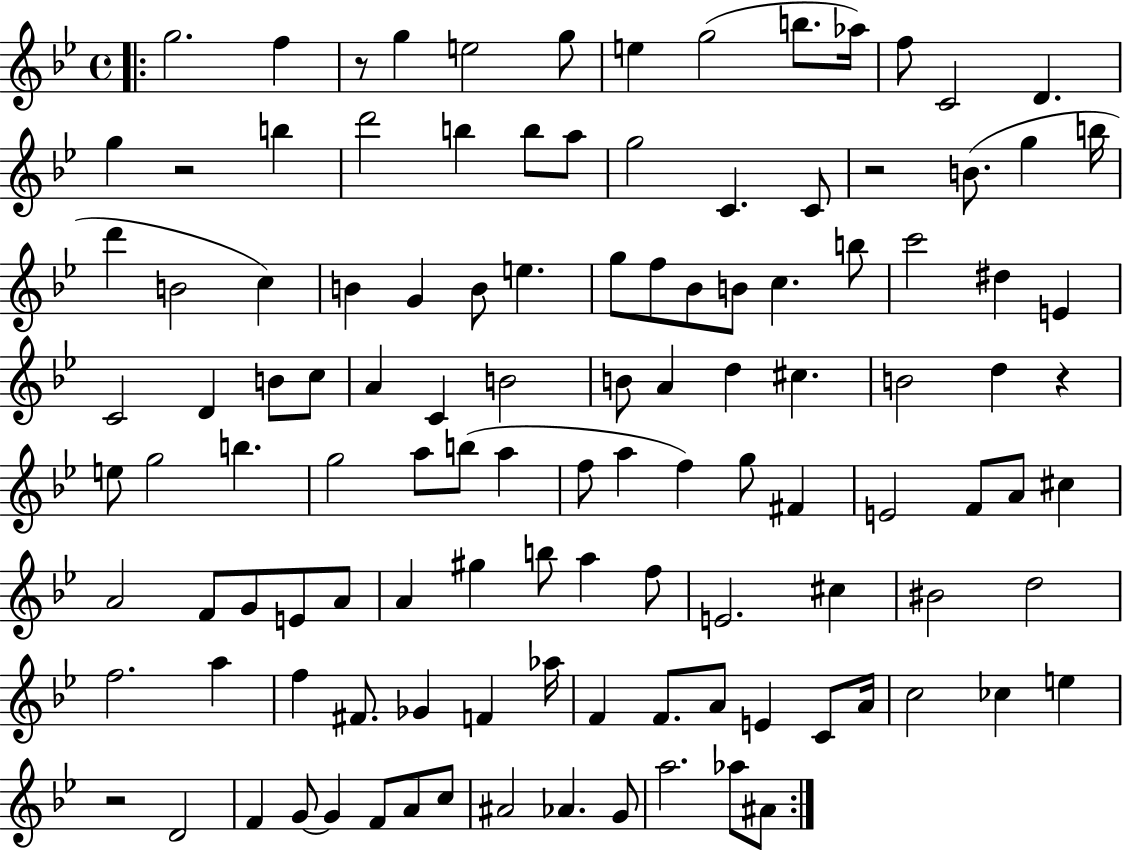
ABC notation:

X:1
T:
M:C
L:1/8
K:Bb
|: g6 f2 | z g2 =e4 g | =e2 (g4 =b3/2 _a/2) | f C4 D3 |
g2 z4 =b2 | d'4 =b2 =b a | g4 C3 C | z4 (=B3/2 g2 =b/2 |
d'2 =B4 c2) | =B2 G2 =B =e3 | g f B =B c3 =b | c'4 ^d2 =E2 |
C4 D2 =B c | A2 C2 =B4 | =B A2 d2 ^c3 | =B4 d2 z2 |
=e g4 =b3 | g4 a (=b a2 | f a2 f2) g ^F2 | =E4 F A ^c2 |
A4 F G =E A | A2 ^g2 =b a2 f | =E6 ^c2 | ^B4 d4 |
f6 a2 | f2 ^F3/2 _G2 =F2 _a/2 | F2 F3/2 A =E2 C A/2 | c4 _c2 =e2 |
z4 D4 | F2 G- G2 F A c | ^A4 _A3 G | a6 _a ^A :|